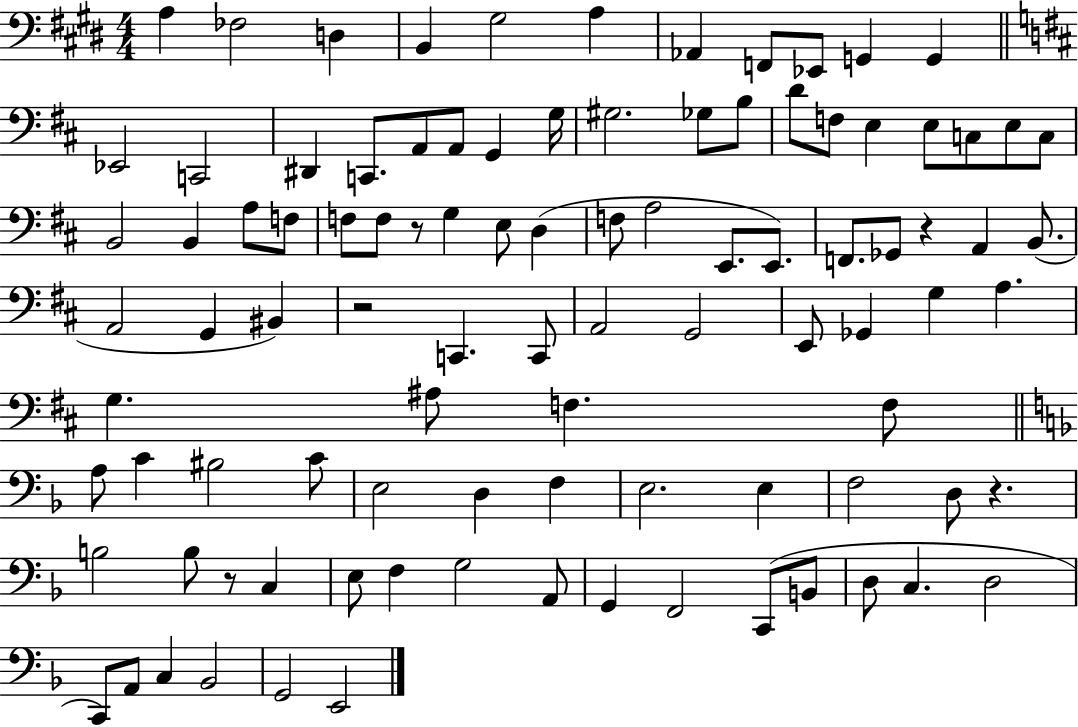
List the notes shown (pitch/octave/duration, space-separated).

A3/q Fb3/h D3/q B2/q G#3/h A3/q Ab2/q F2/e Eb2/e G2/q G2/q Eb2/h C2/h D#2/q C2/e. A2/e A2/e G2/q G3/s G#3/h. Gb3/e B3/e D4/e F3/e E3/q E3/e C3/e E3/e C3/e B2/h B2/q A3/e F3/e F3/e F3/e R/e G3/q E3/e D3/q F3/e A3/h E2/e. E2/e. F2/e. Gb2/e R/q A2/q B2/e. A2/h G2/q B#2/q R/h C2/q. C2/e A2/h G2/h E2/e Gb2/q G3/q A3/q. G3/q. A#3/e F3/q. F3/e A3/e C4/q B#3/h C4/e E3/h D3/q F3/q E3/h. E3/q F3/h D3/e R/q. B3/h B3/e R/e C3/q E3/e F3/q G3/h A2/e G2/q F2/h C2/e B2/e D3/e C3/q. D3/h C2/e A2/e C3/q Bb2/h G2/h E2/h